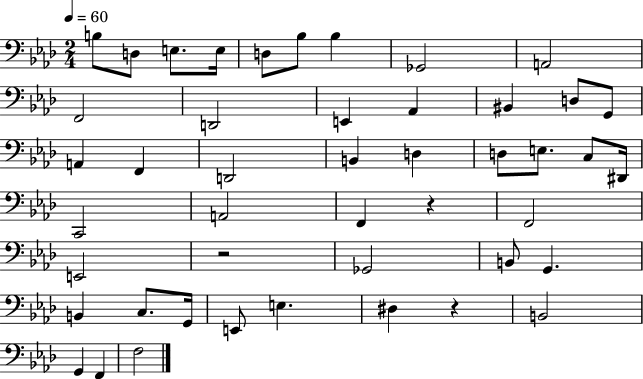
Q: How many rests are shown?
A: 3